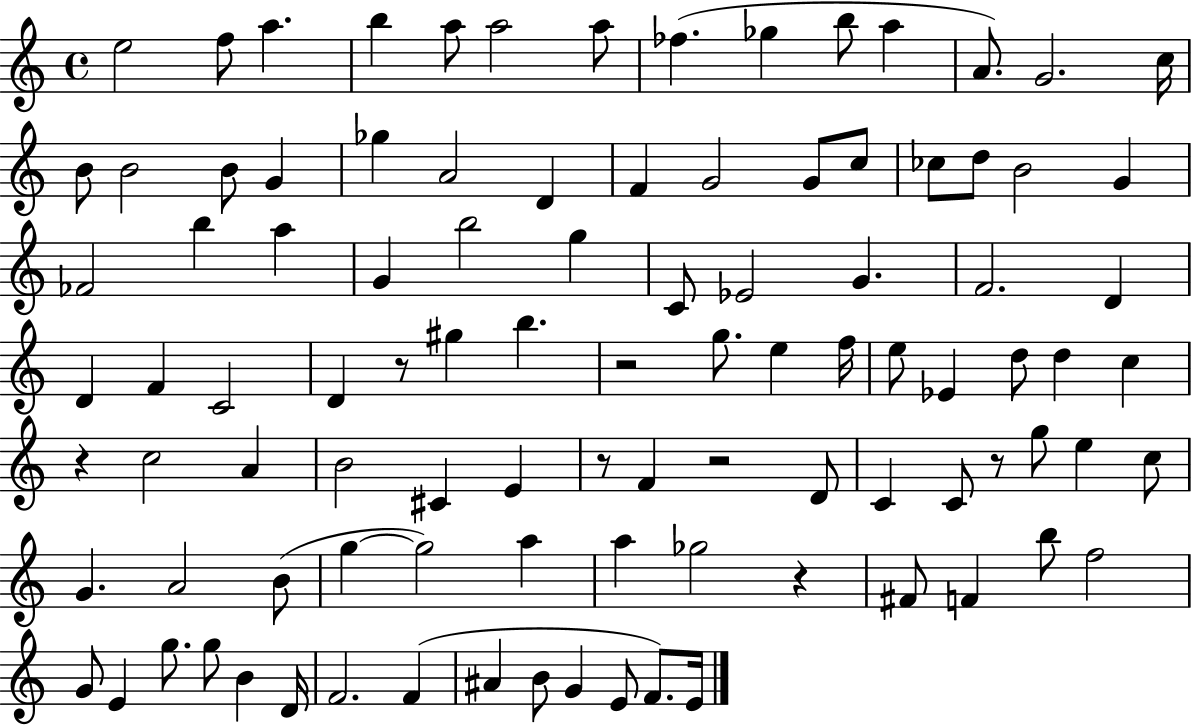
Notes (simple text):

E5/h F5/e A5/q. B5/q A5/e A5/h A5/e Fb5/q. Gb5/q B5/e A5/q A4/e. G4/h. C5/s B4/e B4/h B4/e G4/q Gb5/q A4/h D4/q F4/q G4/h G4/e C5/e Cb5/e D5/e B4/h G4/q Fb4/h B5/q A5/q G4/q B5/h G5/q C4/e Eb4/h G4/q. F4/h. D4/q D4/q F4/q C4/h D4/q R/e G#5/q B5/q. R/h G5/e. E5/q F5/s E5/e Eb4/q D5/e D5/q C5/q R/q C5/h A4/q B4/h C#4/q E4/q R/e F4/q R/h D4/e C4/q C4/e R/e G5/e E5/q C5/e G4/q. A4/h B4/e G5/q G5/h A5/q A5/q Gb5/h R/q F#4/e F4/q B5/e F5/h G4/e E4/q G5/e. G5/e B4/q D4/s F4/h. F4/q A#4/q B4/e G4/q E4/e F4/e. E4/s